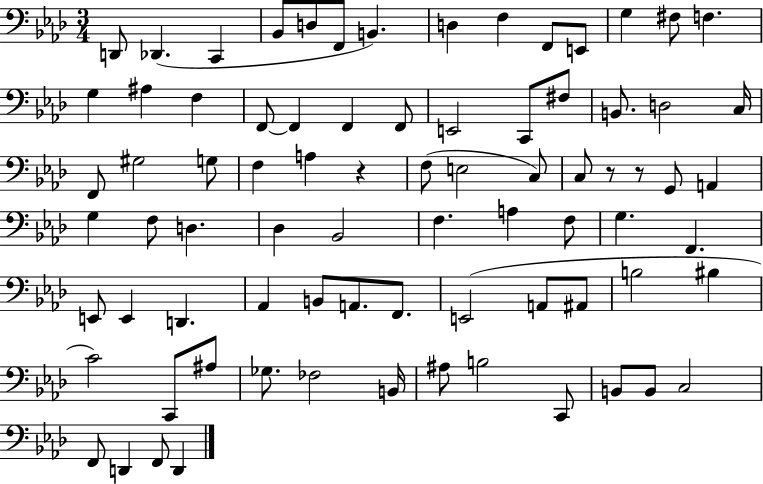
D2/e Db2/q. C2/q Bb2/e D3/e F2/e B2/q. D3/q F3/q F2/e E2/e G3/q F#3/e F3/q. G3/q A#3/q F3/q F2/e F2/q F2/q F2/e E2/h C2/e F#3/e B2/e. D3/h C3/s F2/e G#3/h G3/e F3/q A3/q R/q F3/e E3/h C3/e C3/e R/e R/e G2/e A2/q G3/q F3/e D3/q. Db3/q Bb2/h F3/q. A3/q F3/e G3/q. F2/q. E2/e E2/q D2/q. Ab2/q B2/e A2/e. F2/e. E2/h A2/e A#2/e B3/h B#3/q C4/h C2/e A#3/e Gb3/e. Fb3/h B2/s A#3/e B3/h C2/e B2/e B2/e C3/h F2/e D2/q F2/e D2/q